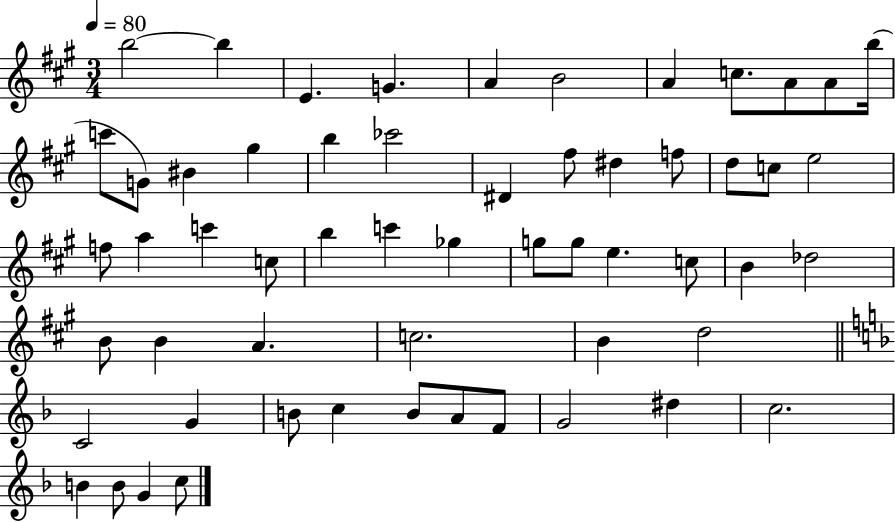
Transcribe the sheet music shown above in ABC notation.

X:1
T:
M:3/4
L:1/8
Q:1/4=80
K:A
b4- b2 | E3 =G3 | A2 B4 | A2 =c3/2 A A (b/2 |
=c' =G) ^B2 ^g2 | b2 _c'4 | ^D2 f ^d2 =f | d =c e4 |
=f a2 =c'2 =c | b2 =c'2 _g2 | =g =g e3 =c | B2 _d4 |
B B2 A3 | =c6 | B2 d4 ||
K:Dm
C4 G2 | =B c2 =B A F | G4 ^d2 | c6 |
=B2 =B G2 c |]